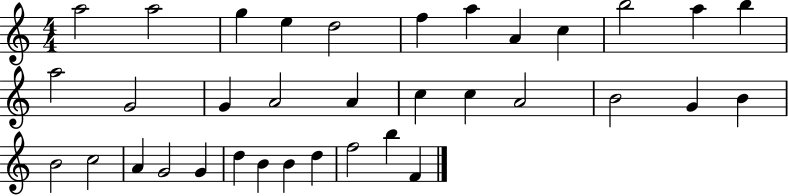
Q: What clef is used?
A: treble